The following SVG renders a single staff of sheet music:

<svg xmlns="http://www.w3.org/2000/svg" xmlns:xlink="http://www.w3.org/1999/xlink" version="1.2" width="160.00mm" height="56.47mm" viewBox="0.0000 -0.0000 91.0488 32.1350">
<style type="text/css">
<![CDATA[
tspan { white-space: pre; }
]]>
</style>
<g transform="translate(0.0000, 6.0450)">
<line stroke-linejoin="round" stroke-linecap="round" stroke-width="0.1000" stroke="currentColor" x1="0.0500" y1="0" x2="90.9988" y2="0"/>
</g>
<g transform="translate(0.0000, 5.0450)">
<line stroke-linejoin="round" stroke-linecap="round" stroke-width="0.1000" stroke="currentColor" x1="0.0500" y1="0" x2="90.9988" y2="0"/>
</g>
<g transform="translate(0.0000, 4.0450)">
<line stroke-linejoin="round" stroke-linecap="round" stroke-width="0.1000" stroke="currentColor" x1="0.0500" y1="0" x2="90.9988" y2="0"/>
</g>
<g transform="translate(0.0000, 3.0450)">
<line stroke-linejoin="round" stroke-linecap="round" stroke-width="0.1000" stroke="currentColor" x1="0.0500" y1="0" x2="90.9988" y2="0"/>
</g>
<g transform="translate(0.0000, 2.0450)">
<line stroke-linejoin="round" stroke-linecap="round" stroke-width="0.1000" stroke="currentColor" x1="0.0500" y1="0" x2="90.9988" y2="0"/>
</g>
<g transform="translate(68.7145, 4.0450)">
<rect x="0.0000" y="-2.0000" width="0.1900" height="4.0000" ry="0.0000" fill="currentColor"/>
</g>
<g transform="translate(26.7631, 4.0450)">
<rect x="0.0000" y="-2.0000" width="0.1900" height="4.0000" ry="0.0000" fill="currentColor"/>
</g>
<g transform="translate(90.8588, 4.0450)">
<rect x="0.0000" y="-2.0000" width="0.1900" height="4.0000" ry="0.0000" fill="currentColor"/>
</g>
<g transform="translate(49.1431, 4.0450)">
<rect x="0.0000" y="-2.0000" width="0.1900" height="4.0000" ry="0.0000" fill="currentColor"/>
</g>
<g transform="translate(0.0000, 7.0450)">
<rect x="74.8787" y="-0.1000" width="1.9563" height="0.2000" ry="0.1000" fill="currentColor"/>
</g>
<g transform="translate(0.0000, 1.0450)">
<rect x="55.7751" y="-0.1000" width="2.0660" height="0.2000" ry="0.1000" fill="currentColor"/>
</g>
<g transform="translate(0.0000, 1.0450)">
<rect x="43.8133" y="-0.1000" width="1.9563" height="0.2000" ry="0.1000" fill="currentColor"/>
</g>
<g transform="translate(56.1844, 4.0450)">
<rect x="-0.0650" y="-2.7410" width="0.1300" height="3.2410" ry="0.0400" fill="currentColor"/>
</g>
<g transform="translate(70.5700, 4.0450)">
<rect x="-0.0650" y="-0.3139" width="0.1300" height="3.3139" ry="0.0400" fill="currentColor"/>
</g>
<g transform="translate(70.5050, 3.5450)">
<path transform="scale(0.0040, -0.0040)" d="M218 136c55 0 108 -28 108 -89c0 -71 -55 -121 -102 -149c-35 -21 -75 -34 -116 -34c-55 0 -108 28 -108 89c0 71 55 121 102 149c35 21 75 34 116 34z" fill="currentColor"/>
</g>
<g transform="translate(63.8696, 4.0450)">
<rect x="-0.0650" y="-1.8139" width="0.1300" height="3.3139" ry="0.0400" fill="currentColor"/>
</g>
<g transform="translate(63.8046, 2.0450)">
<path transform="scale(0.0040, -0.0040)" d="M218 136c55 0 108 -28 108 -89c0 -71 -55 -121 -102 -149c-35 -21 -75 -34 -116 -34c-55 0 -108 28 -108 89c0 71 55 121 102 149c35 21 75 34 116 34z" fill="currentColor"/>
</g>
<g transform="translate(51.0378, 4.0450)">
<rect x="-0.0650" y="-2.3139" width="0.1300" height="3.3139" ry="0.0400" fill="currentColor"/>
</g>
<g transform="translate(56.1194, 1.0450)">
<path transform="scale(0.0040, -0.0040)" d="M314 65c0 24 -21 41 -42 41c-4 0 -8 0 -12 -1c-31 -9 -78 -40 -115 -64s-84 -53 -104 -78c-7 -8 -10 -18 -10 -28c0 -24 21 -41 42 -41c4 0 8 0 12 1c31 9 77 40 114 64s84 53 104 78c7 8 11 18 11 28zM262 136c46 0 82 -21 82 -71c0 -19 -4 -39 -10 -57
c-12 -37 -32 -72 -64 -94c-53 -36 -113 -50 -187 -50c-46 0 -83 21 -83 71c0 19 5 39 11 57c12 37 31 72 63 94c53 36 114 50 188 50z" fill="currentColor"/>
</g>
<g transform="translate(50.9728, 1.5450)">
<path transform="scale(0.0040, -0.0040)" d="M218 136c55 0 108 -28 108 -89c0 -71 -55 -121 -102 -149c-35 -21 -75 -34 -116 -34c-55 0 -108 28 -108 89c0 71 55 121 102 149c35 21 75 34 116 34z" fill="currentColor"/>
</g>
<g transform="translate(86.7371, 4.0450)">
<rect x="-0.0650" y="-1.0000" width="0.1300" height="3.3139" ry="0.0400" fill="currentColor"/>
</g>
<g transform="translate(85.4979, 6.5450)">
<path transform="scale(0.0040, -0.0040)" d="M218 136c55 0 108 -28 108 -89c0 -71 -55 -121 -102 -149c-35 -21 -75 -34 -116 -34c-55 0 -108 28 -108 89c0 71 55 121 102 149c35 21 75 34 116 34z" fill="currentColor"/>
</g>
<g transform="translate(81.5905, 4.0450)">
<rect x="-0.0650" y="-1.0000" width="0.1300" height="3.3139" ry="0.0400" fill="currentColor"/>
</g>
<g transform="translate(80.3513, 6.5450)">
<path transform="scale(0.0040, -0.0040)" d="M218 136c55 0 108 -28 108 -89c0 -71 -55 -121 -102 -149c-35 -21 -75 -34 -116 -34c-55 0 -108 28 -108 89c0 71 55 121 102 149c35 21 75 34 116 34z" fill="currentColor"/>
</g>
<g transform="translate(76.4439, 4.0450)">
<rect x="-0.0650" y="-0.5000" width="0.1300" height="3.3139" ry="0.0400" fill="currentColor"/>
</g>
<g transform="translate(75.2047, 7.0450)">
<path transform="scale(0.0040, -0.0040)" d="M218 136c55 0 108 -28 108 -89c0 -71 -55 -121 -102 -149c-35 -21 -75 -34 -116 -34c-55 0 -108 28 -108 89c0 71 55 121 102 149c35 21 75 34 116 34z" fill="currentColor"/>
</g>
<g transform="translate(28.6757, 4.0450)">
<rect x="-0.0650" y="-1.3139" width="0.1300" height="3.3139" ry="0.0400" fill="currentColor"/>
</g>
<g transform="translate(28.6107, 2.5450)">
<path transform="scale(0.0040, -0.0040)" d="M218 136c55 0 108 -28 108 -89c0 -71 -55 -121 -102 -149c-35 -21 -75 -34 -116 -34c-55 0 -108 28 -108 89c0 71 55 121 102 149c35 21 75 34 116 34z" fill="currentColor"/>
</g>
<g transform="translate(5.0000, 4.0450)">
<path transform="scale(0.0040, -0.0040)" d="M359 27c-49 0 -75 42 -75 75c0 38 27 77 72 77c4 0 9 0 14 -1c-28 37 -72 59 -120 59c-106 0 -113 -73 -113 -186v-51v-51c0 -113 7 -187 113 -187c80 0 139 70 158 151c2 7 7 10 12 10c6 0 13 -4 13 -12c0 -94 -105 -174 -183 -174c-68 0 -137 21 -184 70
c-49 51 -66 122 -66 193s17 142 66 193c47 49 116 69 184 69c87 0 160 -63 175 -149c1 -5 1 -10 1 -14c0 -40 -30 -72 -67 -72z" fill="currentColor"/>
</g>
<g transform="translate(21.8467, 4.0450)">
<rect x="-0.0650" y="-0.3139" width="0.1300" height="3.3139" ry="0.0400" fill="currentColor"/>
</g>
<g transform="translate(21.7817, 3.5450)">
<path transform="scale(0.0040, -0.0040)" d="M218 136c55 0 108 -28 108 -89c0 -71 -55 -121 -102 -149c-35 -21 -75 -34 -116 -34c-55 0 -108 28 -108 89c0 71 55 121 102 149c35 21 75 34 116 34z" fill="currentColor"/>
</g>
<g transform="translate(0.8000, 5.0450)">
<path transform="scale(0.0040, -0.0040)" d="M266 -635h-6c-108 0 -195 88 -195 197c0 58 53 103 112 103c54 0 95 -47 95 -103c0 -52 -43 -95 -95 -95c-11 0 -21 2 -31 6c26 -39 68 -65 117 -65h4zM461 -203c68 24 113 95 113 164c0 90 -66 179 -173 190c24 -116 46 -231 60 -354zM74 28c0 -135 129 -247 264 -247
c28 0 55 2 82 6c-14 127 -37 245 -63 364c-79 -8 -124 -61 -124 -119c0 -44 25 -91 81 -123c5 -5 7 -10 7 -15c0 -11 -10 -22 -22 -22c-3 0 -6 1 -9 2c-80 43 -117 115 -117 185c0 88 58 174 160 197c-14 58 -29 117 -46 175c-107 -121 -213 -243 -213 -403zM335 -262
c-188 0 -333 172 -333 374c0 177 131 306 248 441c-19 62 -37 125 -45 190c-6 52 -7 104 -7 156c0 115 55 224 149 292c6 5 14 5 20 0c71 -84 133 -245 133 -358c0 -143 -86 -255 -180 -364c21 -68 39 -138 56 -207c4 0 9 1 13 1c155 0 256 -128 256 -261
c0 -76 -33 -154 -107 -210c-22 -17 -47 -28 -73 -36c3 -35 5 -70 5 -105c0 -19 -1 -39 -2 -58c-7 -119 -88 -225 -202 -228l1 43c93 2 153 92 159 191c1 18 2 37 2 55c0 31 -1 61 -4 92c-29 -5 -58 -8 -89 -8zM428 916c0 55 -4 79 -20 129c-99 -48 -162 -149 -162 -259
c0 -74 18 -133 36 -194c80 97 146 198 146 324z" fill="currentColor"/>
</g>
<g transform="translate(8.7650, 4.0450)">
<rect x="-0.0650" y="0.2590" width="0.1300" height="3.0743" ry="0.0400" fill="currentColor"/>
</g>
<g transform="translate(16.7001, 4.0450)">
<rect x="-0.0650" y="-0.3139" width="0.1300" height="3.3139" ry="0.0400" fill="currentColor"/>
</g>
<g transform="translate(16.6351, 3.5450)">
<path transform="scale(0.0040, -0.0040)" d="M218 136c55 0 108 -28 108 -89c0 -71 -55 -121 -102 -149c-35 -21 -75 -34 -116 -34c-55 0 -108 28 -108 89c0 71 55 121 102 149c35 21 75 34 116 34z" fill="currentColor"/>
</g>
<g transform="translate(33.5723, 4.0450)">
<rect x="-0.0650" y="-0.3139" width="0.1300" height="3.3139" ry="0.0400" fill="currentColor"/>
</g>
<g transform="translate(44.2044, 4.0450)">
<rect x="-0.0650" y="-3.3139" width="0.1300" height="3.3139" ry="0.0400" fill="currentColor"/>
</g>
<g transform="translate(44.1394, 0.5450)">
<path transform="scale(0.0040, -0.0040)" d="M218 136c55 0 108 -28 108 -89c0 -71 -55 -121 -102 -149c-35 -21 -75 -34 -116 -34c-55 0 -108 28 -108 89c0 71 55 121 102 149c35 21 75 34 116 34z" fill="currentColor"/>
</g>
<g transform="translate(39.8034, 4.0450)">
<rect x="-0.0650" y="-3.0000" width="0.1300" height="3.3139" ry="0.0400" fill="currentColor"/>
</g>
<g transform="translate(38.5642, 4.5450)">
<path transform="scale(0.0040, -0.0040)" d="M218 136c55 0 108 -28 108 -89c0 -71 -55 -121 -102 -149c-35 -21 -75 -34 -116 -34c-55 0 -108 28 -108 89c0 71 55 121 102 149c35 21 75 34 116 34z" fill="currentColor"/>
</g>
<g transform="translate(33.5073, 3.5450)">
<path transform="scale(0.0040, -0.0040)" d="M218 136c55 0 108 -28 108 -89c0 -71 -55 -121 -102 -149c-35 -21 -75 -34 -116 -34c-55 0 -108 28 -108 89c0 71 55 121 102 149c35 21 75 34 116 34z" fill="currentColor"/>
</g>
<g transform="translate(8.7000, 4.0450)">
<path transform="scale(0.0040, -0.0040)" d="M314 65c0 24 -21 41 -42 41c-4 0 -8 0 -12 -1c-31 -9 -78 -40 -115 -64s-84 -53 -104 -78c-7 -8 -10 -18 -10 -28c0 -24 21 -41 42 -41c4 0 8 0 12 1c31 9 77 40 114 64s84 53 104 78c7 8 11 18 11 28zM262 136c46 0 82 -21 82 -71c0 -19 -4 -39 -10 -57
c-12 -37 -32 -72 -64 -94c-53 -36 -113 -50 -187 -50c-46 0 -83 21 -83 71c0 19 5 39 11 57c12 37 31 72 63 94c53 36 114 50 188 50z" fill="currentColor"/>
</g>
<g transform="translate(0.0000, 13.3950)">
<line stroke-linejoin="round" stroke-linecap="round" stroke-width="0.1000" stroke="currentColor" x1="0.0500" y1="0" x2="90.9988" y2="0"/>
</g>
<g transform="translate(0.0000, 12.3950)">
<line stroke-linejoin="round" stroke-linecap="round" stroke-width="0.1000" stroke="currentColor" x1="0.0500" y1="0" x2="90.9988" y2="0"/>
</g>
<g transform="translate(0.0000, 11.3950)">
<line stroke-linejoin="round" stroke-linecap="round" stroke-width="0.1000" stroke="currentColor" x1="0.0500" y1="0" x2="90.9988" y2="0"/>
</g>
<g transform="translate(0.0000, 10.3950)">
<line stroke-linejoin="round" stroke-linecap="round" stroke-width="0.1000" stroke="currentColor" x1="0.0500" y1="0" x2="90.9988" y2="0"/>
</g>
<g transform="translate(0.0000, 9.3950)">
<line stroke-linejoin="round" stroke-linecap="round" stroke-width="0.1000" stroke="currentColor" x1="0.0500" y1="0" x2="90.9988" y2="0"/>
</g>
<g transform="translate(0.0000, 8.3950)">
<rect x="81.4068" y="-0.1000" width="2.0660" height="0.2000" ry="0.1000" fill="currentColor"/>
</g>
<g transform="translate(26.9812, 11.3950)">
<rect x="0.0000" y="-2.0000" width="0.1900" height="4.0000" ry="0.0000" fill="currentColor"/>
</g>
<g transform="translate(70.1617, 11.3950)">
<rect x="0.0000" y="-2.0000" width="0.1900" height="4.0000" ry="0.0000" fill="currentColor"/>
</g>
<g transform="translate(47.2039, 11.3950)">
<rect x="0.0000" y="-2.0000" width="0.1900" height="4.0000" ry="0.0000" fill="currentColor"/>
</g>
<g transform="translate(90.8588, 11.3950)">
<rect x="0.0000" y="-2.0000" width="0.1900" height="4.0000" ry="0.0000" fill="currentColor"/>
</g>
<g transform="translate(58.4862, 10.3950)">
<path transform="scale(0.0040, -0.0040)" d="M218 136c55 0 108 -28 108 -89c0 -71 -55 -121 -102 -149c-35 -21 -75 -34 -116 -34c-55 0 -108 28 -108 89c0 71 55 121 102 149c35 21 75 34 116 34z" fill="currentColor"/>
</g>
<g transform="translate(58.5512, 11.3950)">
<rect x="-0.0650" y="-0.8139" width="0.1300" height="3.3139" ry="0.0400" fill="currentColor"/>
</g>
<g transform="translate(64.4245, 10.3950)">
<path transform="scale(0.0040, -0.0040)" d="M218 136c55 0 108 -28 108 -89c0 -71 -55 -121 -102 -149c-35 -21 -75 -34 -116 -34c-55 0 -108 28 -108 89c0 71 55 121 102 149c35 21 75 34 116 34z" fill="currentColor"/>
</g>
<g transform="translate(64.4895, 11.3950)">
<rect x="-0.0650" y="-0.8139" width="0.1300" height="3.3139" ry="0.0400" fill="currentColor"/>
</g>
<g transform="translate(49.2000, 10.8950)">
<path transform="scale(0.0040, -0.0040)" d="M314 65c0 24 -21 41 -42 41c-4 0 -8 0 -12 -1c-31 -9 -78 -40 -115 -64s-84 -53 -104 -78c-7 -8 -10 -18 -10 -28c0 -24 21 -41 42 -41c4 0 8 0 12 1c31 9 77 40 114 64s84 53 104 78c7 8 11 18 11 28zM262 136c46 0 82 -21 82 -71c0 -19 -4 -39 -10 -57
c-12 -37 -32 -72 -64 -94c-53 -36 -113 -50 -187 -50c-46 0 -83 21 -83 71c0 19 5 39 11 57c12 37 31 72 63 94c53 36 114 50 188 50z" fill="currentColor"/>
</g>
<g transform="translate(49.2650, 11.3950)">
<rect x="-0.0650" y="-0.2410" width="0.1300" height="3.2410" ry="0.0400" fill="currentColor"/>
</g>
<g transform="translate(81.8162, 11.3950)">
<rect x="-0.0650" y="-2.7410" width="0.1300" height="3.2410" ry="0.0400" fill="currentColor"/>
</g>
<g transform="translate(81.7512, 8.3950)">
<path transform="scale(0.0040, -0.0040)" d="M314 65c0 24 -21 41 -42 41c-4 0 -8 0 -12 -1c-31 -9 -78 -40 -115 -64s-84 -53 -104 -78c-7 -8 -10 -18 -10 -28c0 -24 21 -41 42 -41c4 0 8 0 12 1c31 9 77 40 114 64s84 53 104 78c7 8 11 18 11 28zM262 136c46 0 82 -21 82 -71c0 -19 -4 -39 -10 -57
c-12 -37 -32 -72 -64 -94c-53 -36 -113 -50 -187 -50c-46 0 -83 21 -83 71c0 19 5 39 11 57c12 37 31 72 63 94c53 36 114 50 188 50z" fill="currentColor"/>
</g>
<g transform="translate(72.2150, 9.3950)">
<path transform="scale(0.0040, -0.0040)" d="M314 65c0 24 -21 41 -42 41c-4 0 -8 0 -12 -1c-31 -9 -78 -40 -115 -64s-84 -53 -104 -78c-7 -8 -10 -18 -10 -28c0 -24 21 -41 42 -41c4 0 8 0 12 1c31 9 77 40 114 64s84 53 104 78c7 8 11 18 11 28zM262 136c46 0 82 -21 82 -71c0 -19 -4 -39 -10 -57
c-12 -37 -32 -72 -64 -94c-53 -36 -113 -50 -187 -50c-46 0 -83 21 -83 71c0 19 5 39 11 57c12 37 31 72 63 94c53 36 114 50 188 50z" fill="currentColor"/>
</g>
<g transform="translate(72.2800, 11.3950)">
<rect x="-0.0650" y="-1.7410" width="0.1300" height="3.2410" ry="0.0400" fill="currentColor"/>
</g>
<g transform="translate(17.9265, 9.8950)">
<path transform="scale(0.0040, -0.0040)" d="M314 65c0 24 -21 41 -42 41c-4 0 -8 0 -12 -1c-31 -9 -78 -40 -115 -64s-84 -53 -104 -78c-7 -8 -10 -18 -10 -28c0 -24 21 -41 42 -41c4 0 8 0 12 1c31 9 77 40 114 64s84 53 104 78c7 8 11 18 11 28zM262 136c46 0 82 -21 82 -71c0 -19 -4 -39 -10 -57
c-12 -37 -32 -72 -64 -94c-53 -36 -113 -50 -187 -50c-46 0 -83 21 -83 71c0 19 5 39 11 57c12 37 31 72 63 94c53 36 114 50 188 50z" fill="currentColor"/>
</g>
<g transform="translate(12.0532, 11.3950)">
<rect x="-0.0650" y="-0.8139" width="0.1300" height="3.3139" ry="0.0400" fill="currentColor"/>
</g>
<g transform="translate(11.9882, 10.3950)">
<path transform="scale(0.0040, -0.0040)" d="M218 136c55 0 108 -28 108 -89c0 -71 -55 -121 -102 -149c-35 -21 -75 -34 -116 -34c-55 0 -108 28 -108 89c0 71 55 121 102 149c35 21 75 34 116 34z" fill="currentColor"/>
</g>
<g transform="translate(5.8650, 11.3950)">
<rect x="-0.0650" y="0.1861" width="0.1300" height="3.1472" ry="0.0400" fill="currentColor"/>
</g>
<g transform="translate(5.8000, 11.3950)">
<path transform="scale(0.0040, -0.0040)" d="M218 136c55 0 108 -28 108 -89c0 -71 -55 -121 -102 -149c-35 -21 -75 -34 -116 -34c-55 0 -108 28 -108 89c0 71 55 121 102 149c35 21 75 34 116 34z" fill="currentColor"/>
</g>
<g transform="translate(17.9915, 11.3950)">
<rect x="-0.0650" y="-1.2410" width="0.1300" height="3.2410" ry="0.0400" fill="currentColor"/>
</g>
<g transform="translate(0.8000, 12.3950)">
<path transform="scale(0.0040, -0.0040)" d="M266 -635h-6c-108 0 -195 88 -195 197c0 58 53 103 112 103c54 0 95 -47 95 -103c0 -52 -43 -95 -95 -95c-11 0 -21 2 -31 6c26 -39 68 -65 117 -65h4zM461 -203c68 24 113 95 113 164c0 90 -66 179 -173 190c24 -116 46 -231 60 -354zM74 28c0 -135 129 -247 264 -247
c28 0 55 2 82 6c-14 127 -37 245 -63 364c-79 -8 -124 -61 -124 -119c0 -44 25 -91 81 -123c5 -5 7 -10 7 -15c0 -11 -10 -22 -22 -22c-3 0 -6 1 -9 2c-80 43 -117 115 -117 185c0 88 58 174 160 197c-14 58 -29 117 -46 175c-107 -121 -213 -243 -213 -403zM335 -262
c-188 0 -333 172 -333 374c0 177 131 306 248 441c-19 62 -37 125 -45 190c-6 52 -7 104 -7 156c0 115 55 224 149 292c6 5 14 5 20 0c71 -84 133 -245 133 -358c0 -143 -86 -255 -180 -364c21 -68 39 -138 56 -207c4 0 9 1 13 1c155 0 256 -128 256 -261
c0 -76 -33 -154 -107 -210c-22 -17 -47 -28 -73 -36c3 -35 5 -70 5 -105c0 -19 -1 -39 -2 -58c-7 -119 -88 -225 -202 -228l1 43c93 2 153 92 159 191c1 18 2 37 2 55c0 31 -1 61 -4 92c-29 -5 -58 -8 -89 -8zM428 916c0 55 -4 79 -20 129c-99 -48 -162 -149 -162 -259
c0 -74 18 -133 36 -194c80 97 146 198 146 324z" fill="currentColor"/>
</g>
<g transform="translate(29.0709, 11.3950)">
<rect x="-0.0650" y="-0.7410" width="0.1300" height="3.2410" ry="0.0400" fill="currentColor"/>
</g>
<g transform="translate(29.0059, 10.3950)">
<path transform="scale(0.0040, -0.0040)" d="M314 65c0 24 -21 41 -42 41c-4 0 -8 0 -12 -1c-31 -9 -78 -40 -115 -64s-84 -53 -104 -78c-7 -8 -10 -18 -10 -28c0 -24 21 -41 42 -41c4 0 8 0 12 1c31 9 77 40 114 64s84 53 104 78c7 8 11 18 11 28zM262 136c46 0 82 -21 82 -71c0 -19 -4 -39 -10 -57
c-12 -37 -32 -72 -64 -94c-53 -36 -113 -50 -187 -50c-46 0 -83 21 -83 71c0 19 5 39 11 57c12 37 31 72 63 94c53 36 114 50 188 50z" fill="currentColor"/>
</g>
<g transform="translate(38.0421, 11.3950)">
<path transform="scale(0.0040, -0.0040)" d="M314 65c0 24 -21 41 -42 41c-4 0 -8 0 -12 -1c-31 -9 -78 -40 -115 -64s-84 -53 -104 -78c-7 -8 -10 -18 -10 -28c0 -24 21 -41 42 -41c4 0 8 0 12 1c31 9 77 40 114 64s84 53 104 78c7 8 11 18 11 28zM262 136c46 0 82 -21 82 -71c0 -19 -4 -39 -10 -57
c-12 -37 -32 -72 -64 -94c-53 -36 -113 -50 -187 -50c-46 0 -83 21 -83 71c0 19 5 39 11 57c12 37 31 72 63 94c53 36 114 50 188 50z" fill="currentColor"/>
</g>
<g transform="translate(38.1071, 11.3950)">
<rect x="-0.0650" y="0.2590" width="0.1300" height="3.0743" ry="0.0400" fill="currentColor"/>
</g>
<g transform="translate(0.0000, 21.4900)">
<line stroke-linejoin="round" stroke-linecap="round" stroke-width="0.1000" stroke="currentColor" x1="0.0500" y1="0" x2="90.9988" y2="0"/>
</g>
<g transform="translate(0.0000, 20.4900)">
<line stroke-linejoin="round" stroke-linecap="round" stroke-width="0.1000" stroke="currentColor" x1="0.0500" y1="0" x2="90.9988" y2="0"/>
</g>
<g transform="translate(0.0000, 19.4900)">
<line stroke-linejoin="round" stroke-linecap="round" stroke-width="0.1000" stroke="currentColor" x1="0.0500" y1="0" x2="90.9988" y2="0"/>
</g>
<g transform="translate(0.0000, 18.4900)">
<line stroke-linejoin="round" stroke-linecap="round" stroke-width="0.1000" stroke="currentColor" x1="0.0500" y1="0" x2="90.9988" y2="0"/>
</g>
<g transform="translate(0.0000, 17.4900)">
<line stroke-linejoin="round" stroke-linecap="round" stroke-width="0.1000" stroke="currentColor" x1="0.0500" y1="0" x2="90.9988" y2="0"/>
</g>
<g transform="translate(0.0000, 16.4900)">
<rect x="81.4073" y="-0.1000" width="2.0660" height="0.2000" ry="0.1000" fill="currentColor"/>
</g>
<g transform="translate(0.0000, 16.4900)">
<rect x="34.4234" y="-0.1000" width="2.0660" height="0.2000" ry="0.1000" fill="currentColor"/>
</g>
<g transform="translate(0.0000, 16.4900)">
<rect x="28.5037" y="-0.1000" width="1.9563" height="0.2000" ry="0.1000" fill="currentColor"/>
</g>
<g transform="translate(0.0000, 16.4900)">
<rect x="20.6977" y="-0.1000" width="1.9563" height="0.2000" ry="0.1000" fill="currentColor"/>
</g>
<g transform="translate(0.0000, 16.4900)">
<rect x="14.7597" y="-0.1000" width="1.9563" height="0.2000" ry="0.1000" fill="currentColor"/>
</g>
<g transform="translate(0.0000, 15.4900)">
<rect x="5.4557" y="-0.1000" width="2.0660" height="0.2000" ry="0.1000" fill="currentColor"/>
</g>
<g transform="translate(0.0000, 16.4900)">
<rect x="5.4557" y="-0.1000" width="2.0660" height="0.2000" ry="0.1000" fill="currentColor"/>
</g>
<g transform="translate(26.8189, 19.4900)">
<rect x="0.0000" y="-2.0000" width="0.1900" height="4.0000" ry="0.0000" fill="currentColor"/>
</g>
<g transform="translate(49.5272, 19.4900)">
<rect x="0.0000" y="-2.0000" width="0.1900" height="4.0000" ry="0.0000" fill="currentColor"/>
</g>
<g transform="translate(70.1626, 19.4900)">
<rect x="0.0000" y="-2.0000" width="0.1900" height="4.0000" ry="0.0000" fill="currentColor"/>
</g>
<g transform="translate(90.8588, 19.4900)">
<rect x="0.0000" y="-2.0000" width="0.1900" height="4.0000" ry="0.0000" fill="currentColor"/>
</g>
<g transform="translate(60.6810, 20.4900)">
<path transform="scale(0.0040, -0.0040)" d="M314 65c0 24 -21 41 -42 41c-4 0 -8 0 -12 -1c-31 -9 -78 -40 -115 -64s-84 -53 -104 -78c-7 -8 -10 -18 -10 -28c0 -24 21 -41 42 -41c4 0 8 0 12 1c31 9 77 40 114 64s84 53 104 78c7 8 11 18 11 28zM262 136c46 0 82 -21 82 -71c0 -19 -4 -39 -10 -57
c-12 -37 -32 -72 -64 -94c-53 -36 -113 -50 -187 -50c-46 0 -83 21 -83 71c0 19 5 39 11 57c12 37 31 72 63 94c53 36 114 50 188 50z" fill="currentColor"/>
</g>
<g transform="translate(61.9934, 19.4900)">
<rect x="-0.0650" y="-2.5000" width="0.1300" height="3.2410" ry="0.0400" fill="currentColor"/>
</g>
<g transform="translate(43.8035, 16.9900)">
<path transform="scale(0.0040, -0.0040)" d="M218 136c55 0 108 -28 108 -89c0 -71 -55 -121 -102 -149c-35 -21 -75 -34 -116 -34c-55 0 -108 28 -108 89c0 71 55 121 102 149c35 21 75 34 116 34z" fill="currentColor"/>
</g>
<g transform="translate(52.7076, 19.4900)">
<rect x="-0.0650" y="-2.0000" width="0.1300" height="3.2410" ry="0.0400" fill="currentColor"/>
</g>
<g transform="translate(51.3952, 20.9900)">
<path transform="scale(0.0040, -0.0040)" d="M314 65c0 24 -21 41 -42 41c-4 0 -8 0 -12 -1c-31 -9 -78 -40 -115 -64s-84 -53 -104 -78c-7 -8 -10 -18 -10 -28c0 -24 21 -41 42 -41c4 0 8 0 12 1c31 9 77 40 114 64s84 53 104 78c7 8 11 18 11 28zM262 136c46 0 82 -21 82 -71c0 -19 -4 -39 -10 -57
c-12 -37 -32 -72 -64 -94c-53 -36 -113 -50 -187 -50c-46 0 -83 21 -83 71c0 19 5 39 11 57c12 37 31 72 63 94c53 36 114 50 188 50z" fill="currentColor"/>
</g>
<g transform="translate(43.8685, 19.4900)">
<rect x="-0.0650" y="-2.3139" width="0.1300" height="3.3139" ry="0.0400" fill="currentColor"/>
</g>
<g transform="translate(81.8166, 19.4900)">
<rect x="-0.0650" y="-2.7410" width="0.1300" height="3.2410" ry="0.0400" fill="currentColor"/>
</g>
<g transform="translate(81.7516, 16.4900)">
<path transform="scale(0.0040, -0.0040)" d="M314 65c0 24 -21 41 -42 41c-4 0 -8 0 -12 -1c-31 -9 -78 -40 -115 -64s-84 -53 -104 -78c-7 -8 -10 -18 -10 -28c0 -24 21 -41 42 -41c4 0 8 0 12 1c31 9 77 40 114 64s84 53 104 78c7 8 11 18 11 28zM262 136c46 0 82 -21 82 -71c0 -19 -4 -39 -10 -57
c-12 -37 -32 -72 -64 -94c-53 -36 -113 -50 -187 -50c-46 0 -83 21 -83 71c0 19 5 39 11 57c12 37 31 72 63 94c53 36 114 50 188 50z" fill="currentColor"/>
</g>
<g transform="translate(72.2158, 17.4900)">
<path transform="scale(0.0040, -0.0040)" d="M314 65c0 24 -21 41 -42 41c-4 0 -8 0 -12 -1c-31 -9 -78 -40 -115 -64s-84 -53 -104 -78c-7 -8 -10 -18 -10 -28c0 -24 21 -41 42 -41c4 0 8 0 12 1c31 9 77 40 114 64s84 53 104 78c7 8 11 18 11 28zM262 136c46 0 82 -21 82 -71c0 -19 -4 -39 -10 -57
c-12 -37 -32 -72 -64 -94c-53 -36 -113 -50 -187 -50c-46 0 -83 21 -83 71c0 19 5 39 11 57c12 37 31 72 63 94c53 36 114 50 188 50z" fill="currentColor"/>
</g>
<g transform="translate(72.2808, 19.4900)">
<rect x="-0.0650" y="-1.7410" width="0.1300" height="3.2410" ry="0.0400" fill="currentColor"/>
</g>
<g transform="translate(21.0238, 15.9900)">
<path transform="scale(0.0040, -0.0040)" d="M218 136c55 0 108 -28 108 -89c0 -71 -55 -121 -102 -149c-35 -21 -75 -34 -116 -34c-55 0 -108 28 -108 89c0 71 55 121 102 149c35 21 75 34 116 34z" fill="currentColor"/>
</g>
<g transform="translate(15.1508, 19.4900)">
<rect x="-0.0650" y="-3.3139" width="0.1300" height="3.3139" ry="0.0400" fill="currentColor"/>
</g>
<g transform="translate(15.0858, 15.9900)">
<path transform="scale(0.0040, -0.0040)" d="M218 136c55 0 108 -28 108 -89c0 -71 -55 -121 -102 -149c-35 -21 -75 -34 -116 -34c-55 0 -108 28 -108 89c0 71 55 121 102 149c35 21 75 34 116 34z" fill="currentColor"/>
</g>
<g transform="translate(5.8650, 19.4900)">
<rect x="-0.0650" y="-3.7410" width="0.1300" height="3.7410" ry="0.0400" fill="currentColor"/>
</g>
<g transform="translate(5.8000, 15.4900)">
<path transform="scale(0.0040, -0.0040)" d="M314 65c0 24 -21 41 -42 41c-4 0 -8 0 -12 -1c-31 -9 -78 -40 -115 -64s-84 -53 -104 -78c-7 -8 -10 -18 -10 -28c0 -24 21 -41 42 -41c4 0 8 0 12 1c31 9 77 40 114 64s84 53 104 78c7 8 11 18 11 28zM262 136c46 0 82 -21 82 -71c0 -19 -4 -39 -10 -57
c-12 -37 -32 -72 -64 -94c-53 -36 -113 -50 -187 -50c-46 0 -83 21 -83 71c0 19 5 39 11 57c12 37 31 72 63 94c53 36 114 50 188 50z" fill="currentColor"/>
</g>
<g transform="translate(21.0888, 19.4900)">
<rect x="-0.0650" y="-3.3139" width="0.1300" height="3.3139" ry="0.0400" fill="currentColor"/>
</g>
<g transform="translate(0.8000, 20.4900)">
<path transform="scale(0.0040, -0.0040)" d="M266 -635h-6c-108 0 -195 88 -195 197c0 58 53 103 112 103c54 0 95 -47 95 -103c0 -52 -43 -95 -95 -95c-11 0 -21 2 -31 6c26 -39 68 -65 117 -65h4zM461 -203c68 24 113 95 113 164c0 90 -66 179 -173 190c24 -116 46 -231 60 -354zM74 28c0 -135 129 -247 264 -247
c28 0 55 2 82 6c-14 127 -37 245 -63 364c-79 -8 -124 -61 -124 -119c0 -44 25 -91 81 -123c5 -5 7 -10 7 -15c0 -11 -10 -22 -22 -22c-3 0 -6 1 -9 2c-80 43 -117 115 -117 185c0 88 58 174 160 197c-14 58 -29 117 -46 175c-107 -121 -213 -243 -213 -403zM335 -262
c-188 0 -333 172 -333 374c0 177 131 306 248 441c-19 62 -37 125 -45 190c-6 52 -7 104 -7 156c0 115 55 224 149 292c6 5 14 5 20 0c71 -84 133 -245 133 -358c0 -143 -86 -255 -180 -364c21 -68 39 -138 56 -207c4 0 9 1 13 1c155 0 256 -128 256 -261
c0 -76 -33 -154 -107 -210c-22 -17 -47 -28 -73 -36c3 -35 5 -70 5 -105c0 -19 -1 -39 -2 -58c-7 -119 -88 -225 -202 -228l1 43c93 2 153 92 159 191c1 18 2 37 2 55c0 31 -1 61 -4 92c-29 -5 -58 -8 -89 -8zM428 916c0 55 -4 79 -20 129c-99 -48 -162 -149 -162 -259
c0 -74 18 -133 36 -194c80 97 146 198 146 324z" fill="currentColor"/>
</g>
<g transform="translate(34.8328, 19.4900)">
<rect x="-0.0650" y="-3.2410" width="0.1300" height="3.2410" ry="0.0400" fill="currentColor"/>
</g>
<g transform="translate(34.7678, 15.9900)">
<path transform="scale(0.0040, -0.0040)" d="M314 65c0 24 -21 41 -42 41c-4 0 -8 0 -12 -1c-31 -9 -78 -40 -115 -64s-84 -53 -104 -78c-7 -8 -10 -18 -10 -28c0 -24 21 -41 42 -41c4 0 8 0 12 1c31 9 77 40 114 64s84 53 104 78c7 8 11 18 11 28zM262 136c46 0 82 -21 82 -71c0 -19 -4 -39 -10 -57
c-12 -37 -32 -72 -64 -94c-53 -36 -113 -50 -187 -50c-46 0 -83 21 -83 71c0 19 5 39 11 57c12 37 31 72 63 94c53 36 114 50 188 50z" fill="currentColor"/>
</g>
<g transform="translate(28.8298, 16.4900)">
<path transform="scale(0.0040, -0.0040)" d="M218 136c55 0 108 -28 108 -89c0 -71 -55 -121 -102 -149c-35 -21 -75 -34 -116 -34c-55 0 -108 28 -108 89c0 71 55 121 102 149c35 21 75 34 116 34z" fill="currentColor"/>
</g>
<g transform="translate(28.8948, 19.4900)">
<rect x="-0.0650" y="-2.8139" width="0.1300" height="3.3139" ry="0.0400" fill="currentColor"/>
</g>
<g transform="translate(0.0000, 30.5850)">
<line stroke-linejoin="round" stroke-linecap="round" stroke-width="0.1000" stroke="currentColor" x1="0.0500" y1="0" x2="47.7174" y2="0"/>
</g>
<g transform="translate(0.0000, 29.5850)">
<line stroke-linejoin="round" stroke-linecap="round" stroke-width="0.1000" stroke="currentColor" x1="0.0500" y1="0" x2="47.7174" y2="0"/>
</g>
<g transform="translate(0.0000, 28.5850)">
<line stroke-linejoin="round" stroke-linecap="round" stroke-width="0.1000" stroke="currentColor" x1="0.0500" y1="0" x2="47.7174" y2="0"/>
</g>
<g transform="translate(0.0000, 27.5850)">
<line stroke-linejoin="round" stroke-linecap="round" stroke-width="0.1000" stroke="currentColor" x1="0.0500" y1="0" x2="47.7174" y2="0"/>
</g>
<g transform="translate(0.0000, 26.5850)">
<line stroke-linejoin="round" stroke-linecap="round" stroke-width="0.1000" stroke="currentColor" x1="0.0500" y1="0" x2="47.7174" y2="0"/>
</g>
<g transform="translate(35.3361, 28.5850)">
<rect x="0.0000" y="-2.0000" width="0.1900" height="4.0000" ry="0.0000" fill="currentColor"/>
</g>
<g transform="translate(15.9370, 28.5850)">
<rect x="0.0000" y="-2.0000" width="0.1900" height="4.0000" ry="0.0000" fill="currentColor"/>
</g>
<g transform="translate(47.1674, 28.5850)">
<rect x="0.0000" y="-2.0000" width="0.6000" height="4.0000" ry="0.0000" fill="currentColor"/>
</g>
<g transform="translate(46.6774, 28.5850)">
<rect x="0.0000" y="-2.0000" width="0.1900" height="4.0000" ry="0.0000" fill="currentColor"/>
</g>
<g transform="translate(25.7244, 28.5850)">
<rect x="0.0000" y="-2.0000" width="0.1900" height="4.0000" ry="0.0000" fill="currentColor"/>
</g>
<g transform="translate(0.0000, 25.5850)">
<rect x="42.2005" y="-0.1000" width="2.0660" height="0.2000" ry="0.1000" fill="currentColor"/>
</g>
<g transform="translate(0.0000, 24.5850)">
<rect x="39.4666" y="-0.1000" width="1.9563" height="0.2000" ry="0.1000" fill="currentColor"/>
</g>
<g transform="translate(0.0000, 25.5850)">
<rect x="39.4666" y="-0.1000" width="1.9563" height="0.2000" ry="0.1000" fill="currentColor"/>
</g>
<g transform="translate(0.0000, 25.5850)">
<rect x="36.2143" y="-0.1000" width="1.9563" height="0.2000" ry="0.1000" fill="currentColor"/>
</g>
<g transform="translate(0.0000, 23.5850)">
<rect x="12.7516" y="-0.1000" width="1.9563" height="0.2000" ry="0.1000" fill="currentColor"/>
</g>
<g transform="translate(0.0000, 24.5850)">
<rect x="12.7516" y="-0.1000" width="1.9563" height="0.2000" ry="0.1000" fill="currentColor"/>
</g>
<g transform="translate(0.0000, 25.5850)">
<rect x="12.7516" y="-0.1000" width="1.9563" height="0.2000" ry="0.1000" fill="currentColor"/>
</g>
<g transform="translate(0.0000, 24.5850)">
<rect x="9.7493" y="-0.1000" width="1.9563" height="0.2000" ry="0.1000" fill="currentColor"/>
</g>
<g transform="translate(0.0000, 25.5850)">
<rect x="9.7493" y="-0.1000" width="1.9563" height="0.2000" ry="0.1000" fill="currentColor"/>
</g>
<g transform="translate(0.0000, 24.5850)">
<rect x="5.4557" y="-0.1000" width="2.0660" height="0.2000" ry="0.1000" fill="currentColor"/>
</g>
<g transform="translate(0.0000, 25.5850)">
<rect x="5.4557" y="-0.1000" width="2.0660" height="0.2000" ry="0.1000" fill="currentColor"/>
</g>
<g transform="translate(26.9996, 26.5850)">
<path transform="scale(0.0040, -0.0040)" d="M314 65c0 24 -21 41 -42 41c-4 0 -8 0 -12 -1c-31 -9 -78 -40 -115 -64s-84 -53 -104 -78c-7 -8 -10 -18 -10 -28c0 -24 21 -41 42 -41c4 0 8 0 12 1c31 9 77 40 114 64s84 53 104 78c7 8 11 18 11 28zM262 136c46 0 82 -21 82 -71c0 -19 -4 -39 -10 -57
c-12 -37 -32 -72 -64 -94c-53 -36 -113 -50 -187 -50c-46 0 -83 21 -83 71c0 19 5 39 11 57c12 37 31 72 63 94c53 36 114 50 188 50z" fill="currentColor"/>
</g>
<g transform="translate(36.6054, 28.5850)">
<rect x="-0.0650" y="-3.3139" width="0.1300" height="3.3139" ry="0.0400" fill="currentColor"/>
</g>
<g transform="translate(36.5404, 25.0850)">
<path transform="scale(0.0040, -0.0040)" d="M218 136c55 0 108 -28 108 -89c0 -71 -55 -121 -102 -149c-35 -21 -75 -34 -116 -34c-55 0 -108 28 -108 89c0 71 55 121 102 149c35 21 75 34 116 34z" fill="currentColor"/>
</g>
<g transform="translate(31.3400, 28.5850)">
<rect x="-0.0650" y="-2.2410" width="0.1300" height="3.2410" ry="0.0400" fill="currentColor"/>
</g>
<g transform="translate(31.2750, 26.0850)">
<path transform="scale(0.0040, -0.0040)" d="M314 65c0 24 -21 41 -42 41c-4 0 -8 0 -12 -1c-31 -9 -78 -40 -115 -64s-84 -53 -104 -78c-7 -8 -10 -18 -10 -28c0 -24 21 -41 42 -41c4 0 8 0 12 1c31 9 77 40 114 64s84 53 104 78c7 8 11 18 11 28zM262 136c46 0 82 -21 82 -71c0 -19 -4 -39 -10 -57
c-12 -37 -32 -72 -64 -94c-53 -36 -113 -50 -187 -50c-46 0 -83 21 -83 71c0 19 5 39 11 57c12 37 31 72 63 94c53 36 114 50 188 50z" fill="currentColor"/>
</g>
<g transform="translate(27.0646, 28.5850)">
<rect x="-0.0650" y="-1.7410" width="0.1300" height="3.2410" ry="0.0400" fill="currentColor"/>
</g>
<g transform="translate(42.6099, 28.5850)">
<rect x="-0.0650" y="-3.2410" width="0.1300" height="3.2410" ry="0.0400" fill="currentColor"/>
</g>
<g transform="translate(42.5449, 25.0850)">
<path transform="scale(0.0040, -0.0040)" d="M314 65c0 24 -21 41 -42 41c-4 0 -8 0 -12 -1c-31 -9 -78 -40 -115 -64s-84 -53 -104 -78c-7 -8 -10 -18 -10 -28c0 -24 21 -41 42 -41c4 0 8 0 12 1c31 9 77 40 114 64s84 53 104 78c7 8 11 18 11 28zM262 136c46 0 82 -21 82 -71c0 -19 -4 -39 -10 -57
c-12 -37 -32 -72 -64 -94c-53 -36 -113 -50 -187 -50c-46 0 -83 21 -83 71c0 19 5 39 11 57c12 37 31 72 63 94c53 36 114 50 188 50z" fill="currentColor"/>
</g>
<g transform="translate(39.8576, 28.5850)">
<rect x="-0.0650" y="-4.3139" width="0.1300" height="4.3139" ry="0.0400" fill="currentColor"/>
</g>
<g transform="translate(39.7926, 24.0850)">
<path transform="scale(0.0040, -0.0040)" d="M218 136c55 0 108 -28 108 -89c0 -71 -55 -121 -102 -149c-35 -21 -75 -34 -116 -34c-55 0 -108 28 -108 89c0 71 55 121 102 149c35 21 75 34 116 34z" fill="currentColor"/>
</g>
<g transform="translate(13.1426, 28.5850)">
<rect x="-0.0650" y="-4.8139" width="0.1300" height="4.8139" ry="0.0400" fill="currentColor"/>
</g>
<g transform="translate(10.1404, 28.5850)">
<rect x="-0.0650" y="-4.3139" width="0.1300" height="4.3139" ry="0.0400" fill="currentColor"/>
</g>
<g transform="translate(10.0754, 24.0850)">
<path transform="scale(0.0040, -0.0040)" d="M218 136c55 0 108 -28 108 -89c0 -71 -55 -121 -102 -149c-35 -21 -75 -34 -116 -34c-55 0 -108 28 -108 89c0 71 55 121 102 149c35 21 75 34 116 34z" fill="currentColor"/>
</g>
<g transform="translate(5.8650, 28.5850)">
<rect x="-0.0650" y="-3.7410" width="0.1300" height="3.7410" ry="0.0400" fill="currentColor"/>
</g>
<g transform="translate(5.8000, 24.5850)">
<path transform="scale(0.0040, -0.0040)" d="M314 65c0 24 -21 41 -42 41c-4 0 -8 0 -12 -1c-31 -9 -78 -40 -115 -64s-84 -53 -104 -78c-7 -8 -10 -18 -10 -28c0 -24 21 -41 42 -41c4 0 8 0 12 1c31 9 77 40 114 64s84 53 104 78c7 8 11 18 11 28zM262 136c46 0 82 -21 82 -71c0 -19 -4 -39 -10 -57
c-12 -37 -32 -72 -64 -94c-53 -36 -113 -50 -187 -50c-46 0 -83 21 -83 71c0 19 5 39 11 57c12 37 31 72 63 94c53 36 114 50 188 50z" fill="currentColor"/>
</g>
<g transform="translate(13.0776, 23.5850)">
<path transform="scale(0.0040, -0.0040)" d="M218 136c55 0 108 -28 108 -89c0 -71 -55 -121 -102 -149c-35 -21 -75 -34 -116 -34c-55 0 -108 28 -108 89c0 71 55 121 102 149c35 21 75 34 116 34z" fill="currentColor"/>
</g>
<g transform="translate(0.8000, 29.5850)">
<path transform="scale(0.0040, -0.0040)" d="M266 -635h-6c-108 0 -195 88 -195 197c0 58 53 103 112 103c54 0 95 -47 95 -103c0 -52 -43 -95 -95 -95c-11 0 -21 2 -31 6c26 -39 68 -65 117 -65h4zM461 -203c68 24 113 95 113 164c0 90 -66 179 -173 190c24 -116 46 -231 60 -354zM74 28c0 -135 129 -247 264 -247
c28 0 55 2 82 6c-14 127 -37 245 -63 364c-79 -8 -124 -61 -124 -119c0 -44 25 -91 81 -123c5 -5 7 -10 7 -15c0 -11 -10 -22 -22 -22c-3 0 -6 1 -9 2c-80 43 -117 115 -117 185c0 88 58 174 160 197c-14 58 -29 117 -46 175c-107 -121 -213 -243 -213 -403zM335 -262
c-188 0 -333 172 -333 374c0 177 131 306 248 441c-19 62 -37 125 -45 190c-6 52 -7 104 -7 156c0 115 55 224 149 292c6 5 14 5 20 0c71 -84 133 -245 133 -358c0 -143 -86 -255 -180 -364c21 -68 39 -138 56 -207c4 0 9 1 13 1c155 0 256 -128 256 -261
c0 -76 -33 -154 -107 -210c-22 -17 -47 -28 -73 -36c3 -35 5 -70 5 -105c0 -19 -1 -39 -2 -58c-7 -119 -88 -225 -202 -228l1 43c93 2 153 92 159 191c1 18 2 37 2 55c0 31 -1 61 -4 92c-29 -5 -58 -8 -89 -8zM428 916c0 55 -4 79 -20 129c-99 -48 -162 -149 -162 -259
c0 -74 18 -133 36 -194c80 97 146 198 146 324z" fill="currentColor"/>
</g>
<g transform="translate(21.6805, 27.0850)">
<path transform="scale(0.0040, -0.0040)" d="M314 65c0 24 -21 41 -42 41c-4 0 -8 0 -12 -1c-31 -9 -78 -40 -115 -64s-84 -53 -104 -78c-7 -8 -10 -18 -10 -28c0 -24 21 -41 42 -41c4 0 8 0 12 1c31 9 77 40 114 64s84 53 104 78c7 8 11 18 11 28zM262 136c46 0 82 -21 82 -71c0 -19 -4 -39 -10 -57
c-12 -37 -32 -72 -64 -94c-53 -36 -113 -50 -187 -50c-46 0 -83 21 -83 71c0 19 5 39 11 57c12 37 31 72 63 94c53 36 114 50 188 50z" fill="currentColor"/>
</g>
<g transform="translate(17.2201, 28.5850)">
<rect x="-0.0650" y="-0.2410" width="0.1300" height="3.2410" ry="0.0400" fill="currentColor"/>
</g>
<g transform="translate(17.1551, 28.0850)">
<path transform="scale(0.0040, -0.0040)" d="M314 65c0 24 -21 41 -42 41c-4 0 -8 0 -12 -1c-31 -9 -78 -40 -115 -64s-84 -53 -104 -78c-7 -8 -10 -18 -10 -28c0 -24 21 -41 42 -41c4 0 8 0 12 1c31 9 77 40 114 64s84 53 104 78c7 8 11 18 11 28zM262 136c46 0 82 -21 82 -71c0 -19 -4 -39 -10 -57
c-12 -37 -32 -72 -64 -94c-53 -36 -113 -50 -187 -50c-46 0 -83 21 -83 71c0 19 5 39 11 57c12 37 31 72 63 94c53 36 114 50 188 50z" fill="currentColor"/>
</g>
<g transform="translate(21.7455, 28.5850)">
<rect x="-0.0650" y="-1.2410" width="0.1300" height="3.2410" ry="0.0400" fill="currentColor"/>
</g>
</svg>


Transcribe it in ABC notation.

X:1
T:
M:C
L:1/8
K:C
B4 c2 c2 | e2 c2 A2 b2 | g2 a4 f2 | c2 C2 D2 D2 |
B2 d2 e4 | d4 B4 | c4 d2 d2 | f4 a4 |
c'4 b2 b2 | a2 b4 g2 | F4 G4 | f4 a4 |
c'4 d'2 e'2 | c4 e4 | f4 g4 | b2 d'2 b4 |]